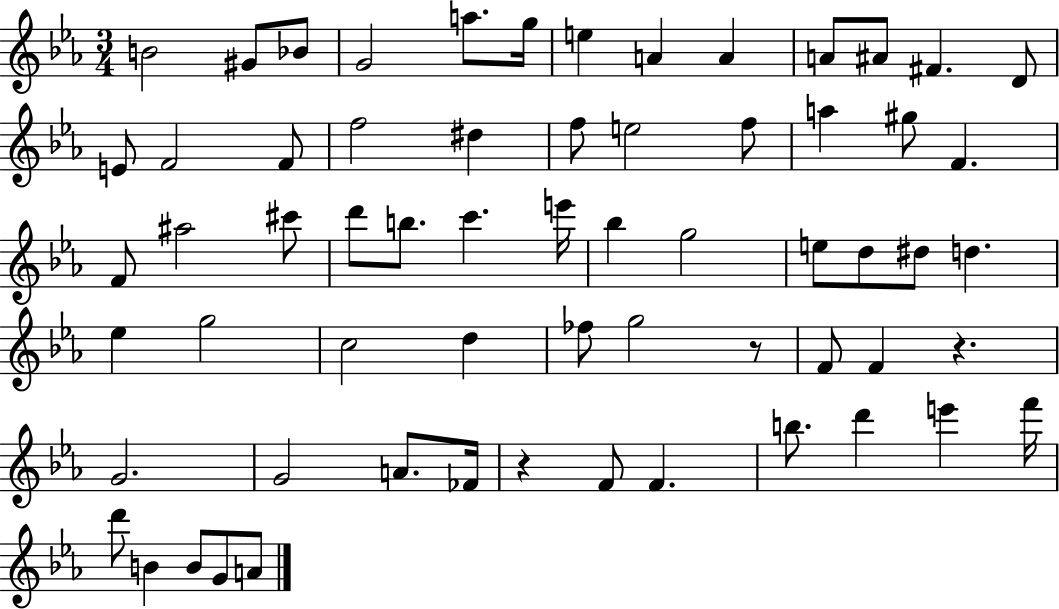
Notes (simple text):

B4/h G#4/e Bb4/e G4/h A5/e. G5/s E5/q A4/q A4/q A4/e A#4/e F#4/q. D4/e E4/e F4/h F4/e F5/h D#5/q F5/e E5/h F5/e A5/q G#5/e F4/q. F4/e A#5/h C#6/e D6/e B5/e. C6/q. E6/s Bb5/q G5/h E5/e D5/e D#5/e D5/q. Eb5/q G5/h C5/h D5/q Fb5/e G5/h R/e F4/e F4/q R/q. G4/h. G4/h A4/e. Fb4/s R/q F4/e F4/q. B5/e. D6/q E6/q F6/s D6/e B4/q B4/e G4/e A4/e